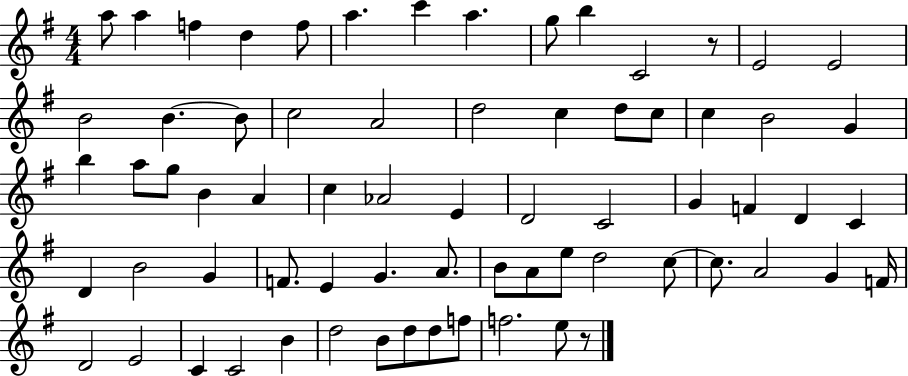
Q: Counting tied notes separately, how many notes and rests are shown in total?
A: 69